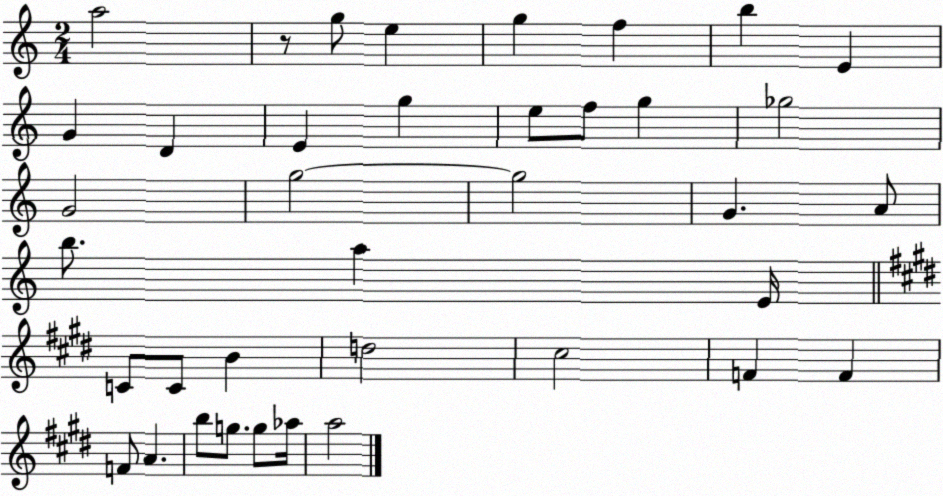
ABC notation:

X:1
T:
M:2/4
L:1/8
K:C
a4 | z g e2 | g2 f2 | b2 E2 |
G2 D2 | E2 g2 | e f g2 | _g4 |
G4 | g4- | g4 | G3 A |
b3/2 a2 E/2 ||
K:E
=C =C B2 | =d4 | c4 | =F2 =F2 |
=F A3 | b =g3/2 =g _a/2 | a4 |]